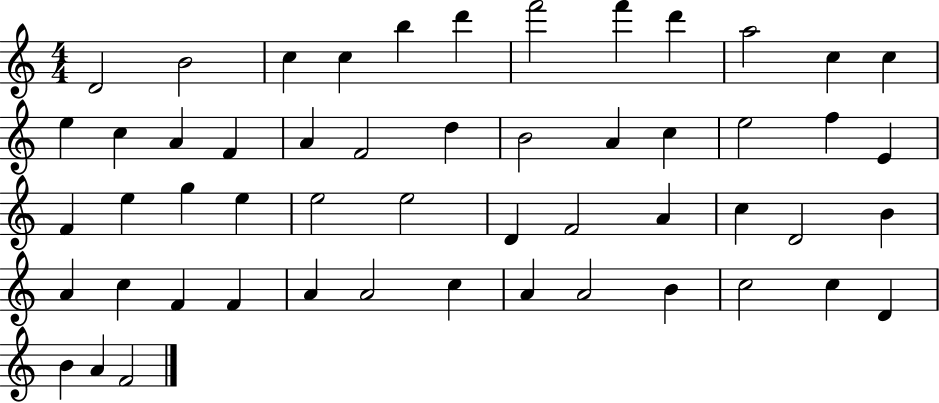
{
  \clef treble
  \numericTimeSignature
  \time 4/4
  \key c \major
  d'2 b'2 | c''4 c''4 b''4 d'''4 | f'''2 f'''4 d'''4 | a''2 c''4 c''4 | \break e''4 c''4 a'4 f'4 | a'4 f'2 d''4 | b'2 a'4 c''4 | e''2 f''4 e'4 | \break f'4 e''4 g''4 e''4 | e''2 e''2 | d'4 f'2 a'4 | c''4 d'2 b'4 | \break a'4 c''4 f'4 f'4 | a'4 a'2 c''4 | a'4 a'2 b'4 | c''2 c''4 d'4 | \break b'4 a'4 f'2 | \bar "|."
}